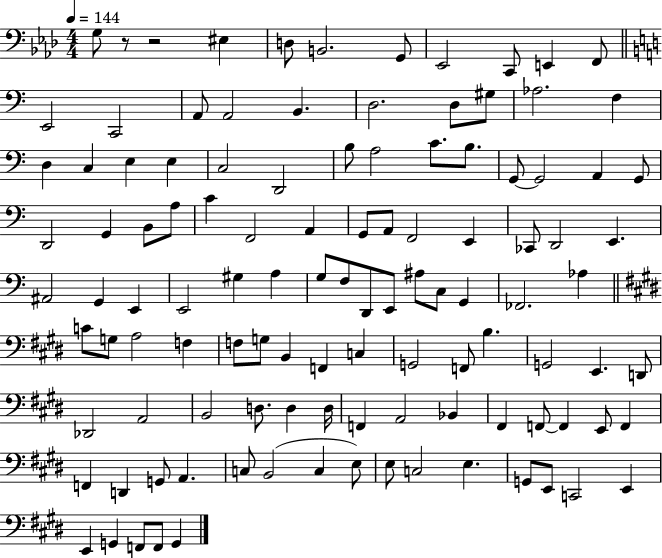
X:1
T:
M:4/4
L:1/8
Q:1/4=144
K:Ab clef=bass
G, z z4 ^E,2 | =D, =B,,6 G,, | E,,4 C,, =E,,2 F,, ||
K:C clef=bass
E,,4 C,,4 | A,, A,,4 B,,3 | D,6 D, ^G, | _A,6 F,2 |
D,2 C,2 E,2 E,2 | C,4 D,,4 | B, A,4 C3/2 B,3/2 | G,,- G,,4 A,,2 G,, |
D,,4 G,,2 B,, A, | C2 F,,4 A,,2 | G,, A,, F,,4 E,,2 | _C,, D,,4 E,,3 |
^A,,4 G,,2 E,,2 | E,,4 ^G,2 A,2 | G, F, D,, E,, ^A, C, G,,2 | _F,,6 _A,2 ||
K:E clef=bass
=C =G, A,4 =F,2 | =F, =G, B,,2 =F,,2 =C,2 | =G,,4 =F,, B,3 | =G,,4 E,,3 =D,, |
_D,,4 A,,4 | B,,4 =D,3/2 =D,2 =D,/2 | =F,,2 A,,4 _B,,2 | F,,2 =F,,- =F,,2 E,, =F,,2 |
=F,,2 =D,,2 =G,, A,,3 | =C, (B,,4 =C,2 E,) | E, =C,4 E,3 | =G,, E,, =C,,4 E,,2 |
E,,2 =G,,2 =F,, =F,, =G,,2 |]